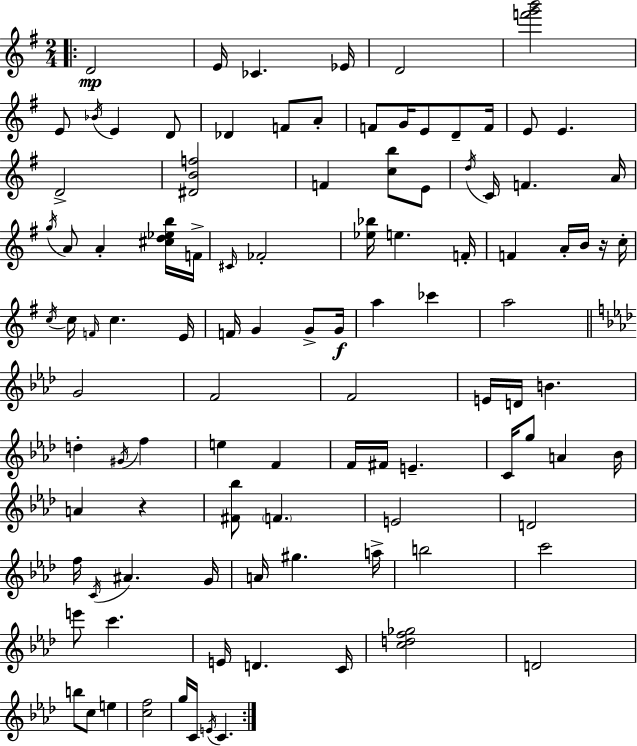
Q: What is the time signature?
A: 2/4